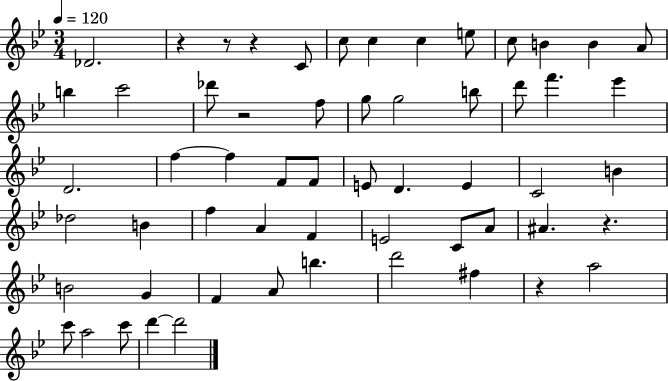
Db4/h. R/q R/e R/q C4/e C5/e C5/q C5/q E5/e C5/e B4/q B4/q A4/e B5/q C6/h Db6/e R/h F5/e G5/e G5/h B5/e D6/e F6/q. Eb6/q D4/h. F5/q F5/q F4/e F4/e E4/e D4/q. E4/q C4/h B4/q Db5/h B4/q F5/q A4/q F4/q E4/h C4/e A4/e A#4/q. R/q. B4/h G4/q F4/q A4/e B5/q. D6/h F#5/q R/q A5/h C6/e A5/h C6/e D6/q D6/h